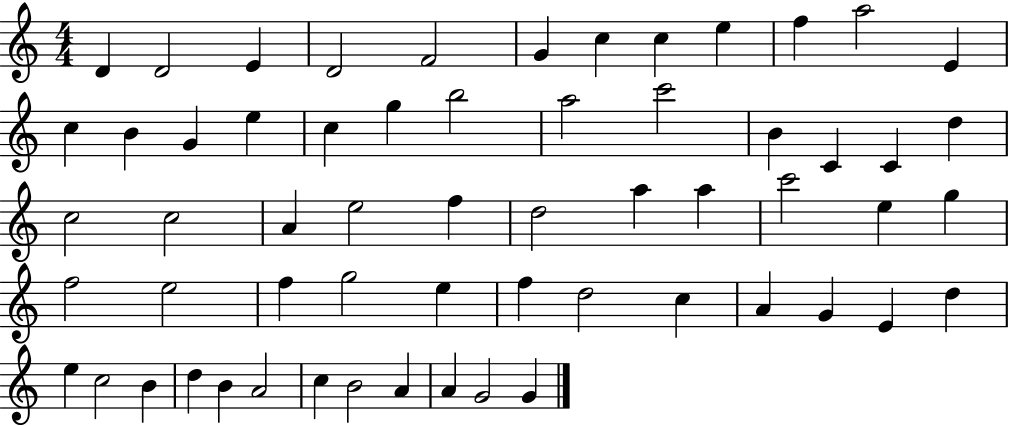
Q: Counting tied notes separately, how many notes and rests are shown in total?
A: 60